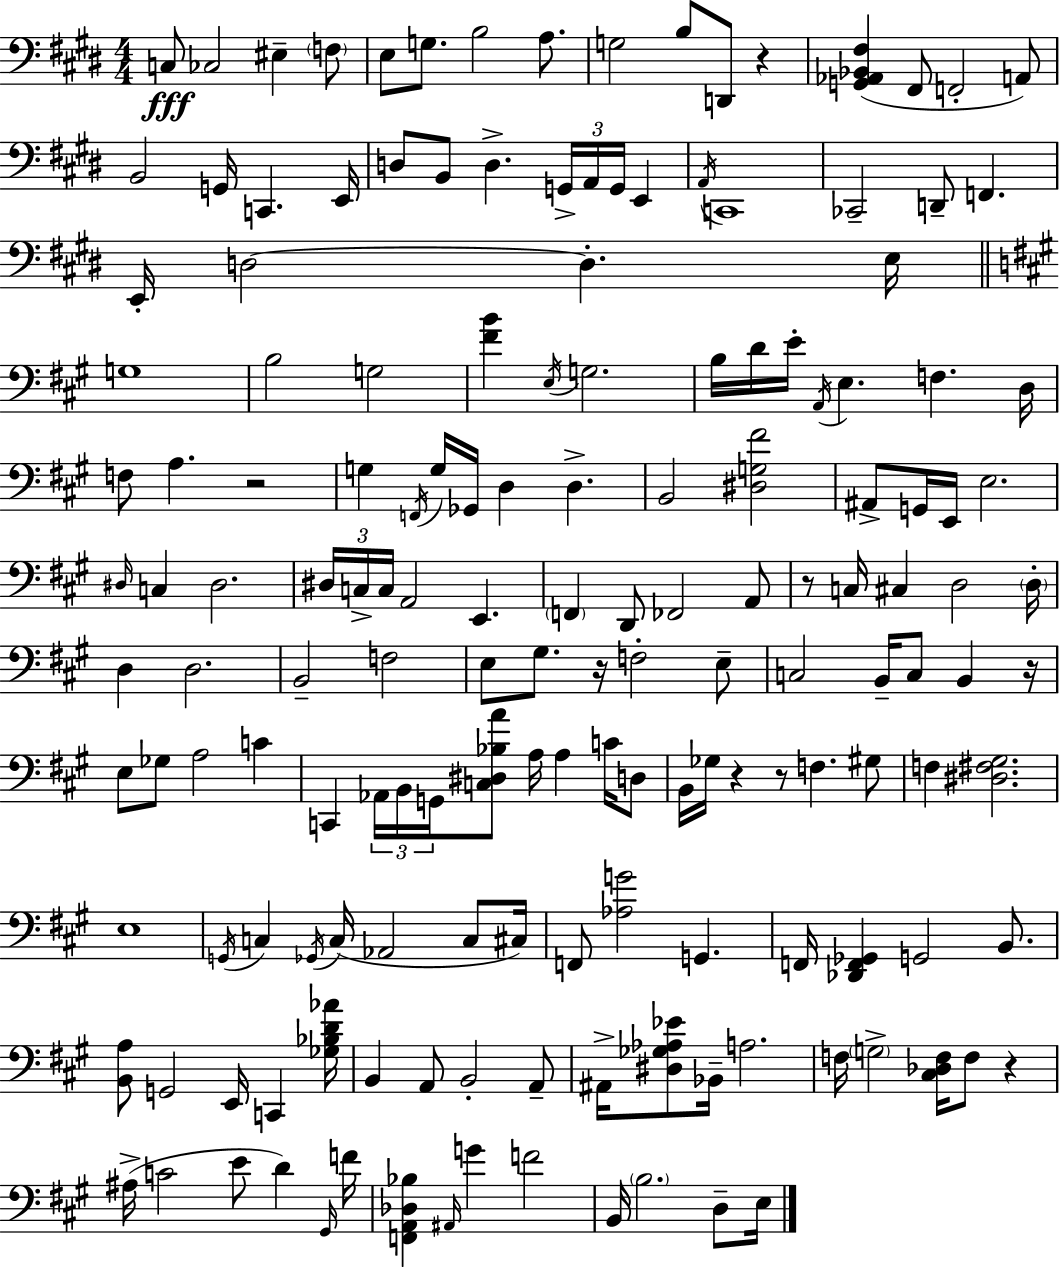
C3/e Cb3/h E#3/q F3/e E3/e G3/e. B3/h A3/e. G3/h B3/e D2/e R/q [G2,Ab2,Bb2,F#3]/q F#2/e F2/h A2/e B2/h G2/s C2/q. E2/s D3/e B2/e D3/q. 3(G2/s A2/s G2/s) E2/q {A2/s} C2/w Cb2/h D2/e F2/q. E2/s D3/h D3/q. E3/s G3/w B3/h G3/h [F#4,B4]/q {E3/s} G3/h. B3/s D4/s E4/s {A2/s} E3/q. F3/q. D3/s F3/e A3/q. R/h G3/q {F2/s} G3/s Gb2/s D3/q D3/q. B2/h [D#3,G3,F#4]/h A#2/e G2/s E2/s E3/h. {D#3/s} C3/q D#3/h. 3(D#3/s C3/s C3/s) A2/h E2/q. F2/q D2/e Fb2/h A2/e R/e C3/s C#3/q D3/h D3/s D3/q D3/h. B2/h F3/h E3/e G#3/e. R/s F3/h E3/e C3/h B2/s C3/e B2/q R/s E3/e Gb3/e A3/h C4/q C2/q 3(Ab2/s B2/s G2/s) [C3,D#3,Bb3,A4]/e A3/s A3/q C4/s D3/e B2/s Gb3/s R/q R/e F3/q. G#3/e F3/q [D#3,F#3,G#3]/h. E3/w {G2/s} C3/q {Gb2/s} C3/s Ab2/h C3/e C#3/s F2/e [Ab3,G4]/h G2/q. F2/s [Db2,F2,Gb2]/q G2/h B2/e. [B2,A3]/e G2/h E2/s C2/q [Gb3,Bb3,D4,Ab4]/s B2/q A2/e B2/h A2/e A#2/s [D#3,Gb3,Ab3,Eb4]/e Bb2/s A3/h. F3/s G3/h [C#3,Db3,F3]/s F3/e R/q A#3/s C4/h E4/e D4/q {G#2/s} F4/s [F2,A2,Db3,Bb3]/q {A#2/s} G4/q F4/h B2/s B3/h. D3/e E3/s